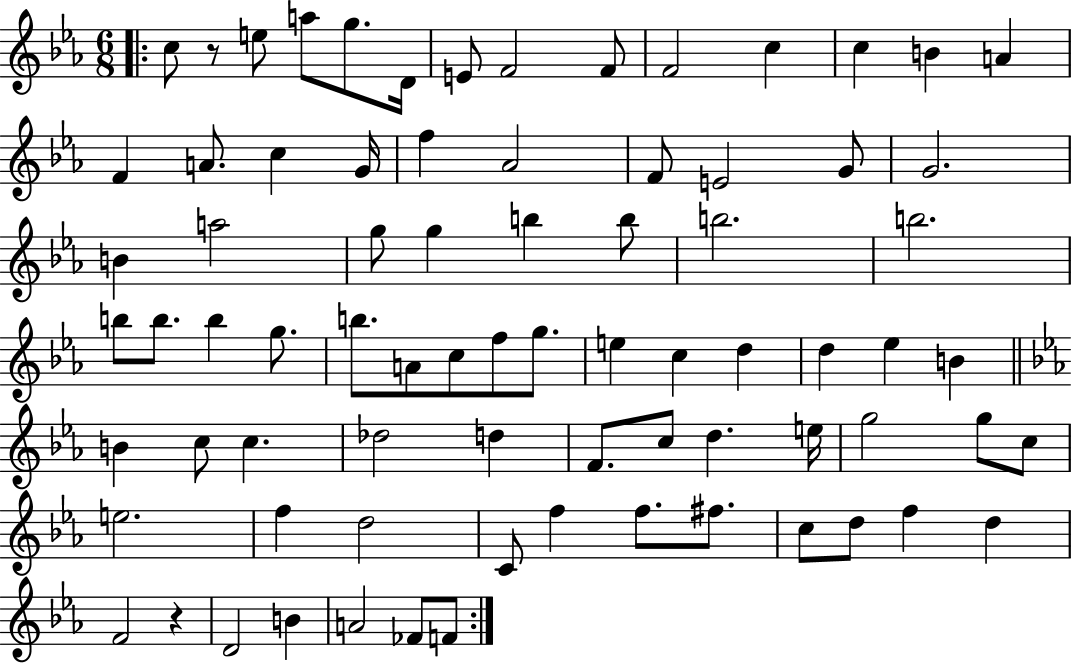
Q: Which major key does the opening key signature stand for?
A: Eb major